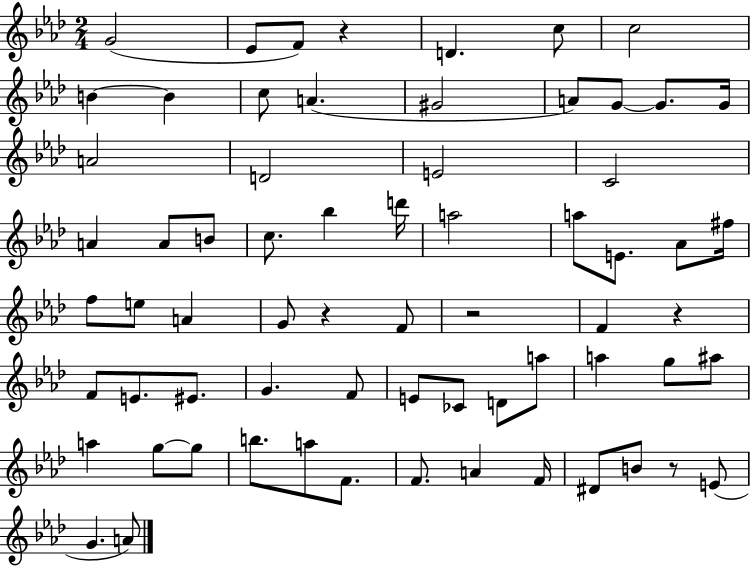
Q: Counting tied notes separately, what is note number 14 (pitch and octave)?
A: G4